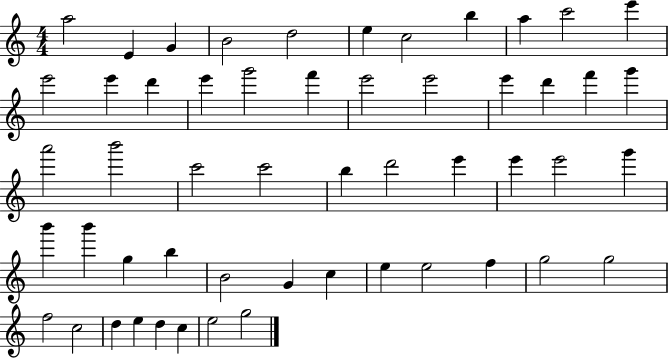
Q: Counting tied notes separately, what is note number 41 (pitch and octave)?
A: E5